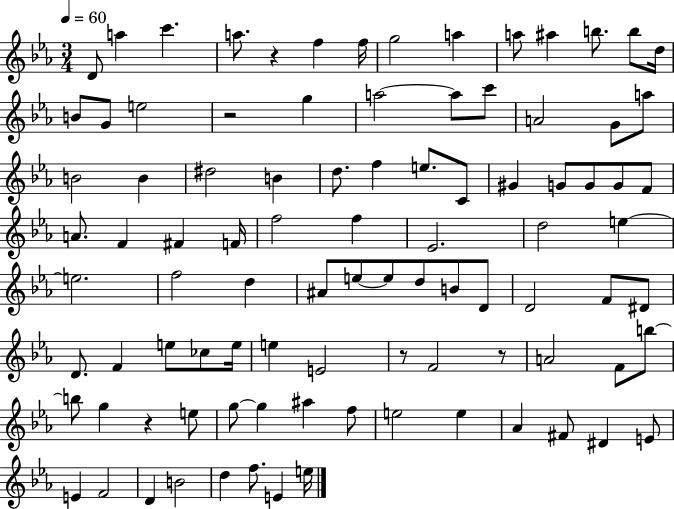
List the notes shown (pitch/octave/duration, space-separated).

D4/e A5/q C6/q. A5/e. R/q F5/q F5/s G5/h A5/q A5/e A#5/q B5/e. B5/e D5/s B4/e G4/e E5/h R/h G5/q A5/h A5/e C6/e A4/h G4/e A5/e B4/h B4/q D#5/h B4/q D5/e. F5/q E5/e. C4/e G#4/q G4/e G4/e G4/e F4/e A4/e. F4/q F#4/q F4/s F5/h F5/q Eb4/h. D5/h E5/q E5/h. F5/h D5/q A#4/e E5/e E5/e D5/e B4/e D4/e D4/h F4/e D#4/e D4/e. F4/q E5/e Cb5/e E5/s E5/q E4/h R/e F4/h R/e A4/h F4/e B5/e B5/e G5/q R/q E5/e G5/e G5/q A#5/q F5/e E5/h E5/q Ab4/q F#4/e D#4/q E4/e E4/q F4/h D4/q B4/h D5/q F5/e. E4/q E5/s